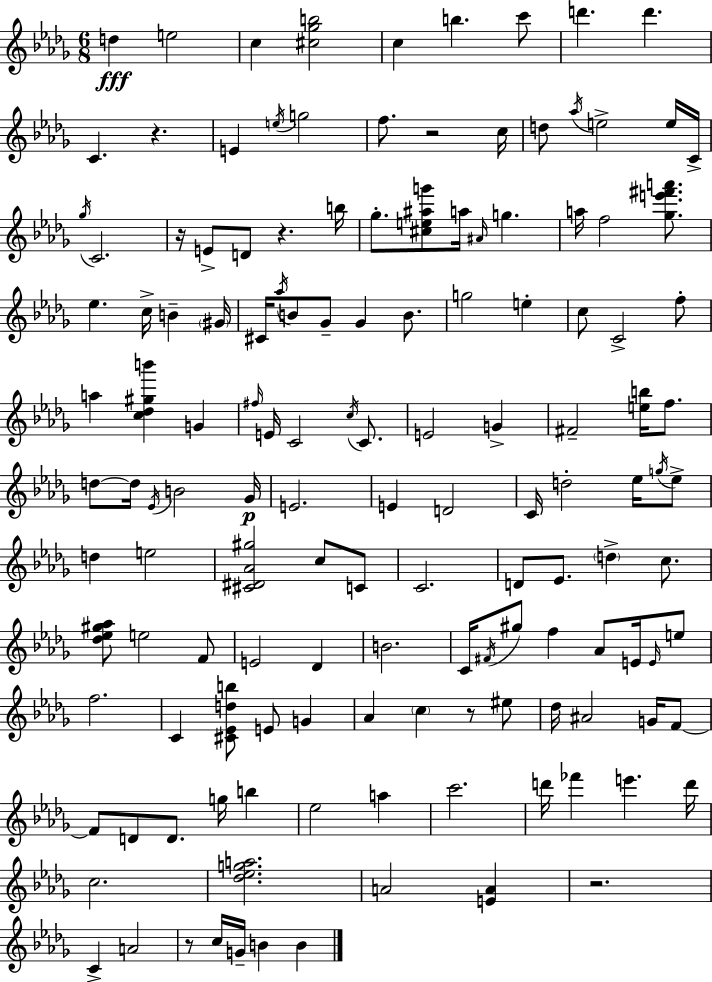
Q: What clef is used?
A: treble